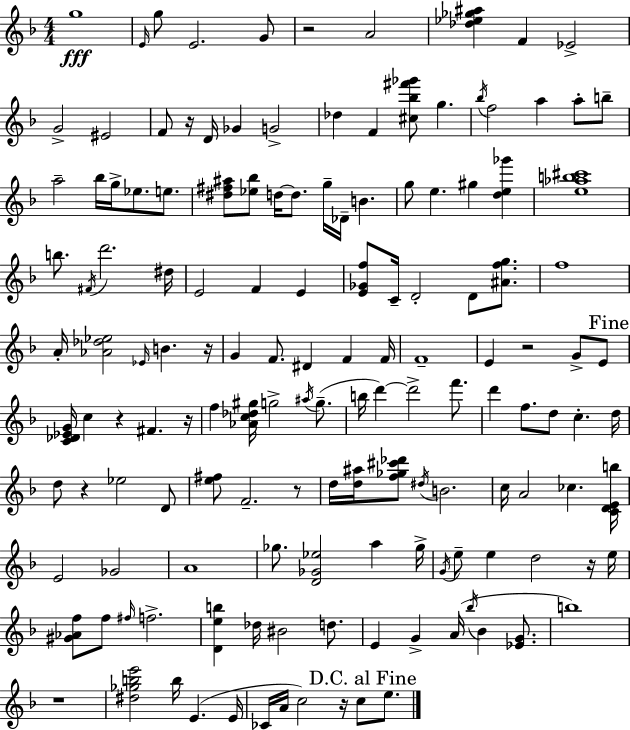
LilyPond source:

{
  \clef treble
  \numericTimeSignature
  \time 4/4
  \key f \major
  g''1\fff | \grace { e'16 } g''8 e'2. g'8 | r2 a'2 | <des'' ees'' ges'' ais''>4 f'4 ees'2-> | \break g'2-> eis'2 | f'8 r16 d'16 ges'4 g'2-> | des''4 f'4 <cis'' bes'' fis''' ges'''>8 g''4. | \acciaccatura { bes''16 } f''2 a''4 a''8-. b''8-- | \break a''2-- bes''16 g''16-> ees''8. e''8. | <dis'' fis'' ais''>8 <ees'' bes''>8 d''16~ d''8. g''16-- des'16-- b'4. | g''8 e''4. gis''4 <d'' e'' ges'''>4 | <e'' aes'' b'' cis'''>1 | \break b''8. \acciaccatura { fis'16 } d'''2. dis''16 | e'2 f'4 e'4 | <e' ges' f''>8 c'16-- d'2-. d'8 <ais' f'' g''>8. | f''1 | \break a'16-. <aes' des'' ees''>2 \grace { ees'16 } b'4. r16 | g'4 f'8. dis'4 f'4 f'16 | f'1-- | e'4 r2 g'8-> e'8 | \break \once \override Score.RehearsalMark.break-visibility = #begin-of-line-invisible \once \override Score.RehearsalMark.self-alignment-X = #RIGHT \mark "Fine" <c' des' ees' g'>16 c''4 r4 fis'4. r16 | f''4 <aes' c'' des'' gis''>16 g''2-> \acciaccatura { ais''16 }( g''8.-- | b''16 d'''4~) d'''2-> f'''8. | d'''4 f''8. d''8 c''4.-. d''16 | \break d''8 r4 ees''2 d'8 | <e'' fis''>8 f'2.-- r8 | d''16 <d'' ais''>16 <f'' ges'' cis''' des'''>8 \acciaccatura { dis''16 } b'2. | c''16 a'2 ces''4. <c' d' e' b''>16 | \break e'2 ges'2 | a'1 | ges''8. <d' ges' ees''>2 a''4 ges''16-> | \acciaccatura { g'16 } e''8-- e''4 d''2 r16 e''16 | \break <gis' aes' f''>8 f''8 \grace { fis''16 } f''2.-> | <d' e'' b''>4 des''16 bis'2 d''8. | e'4 g'4-> a'16( \acciaccatura { bes''16 } bes'4 <ees' g'>8. | b''1) | \break r1 | <dis'' ges'' b'' e'''>2 b''16 e'4.( e'16 | ces'16 a'16 c''2) r16 c''8 e''8. | \once \override Score.RehearsalMark.break-visibility = #begin-of-line-invisible \once \override Score.RehearsalMark.self-alignment-X = #RIGHT \mark "D.C. al Fine" \bar "|."
}